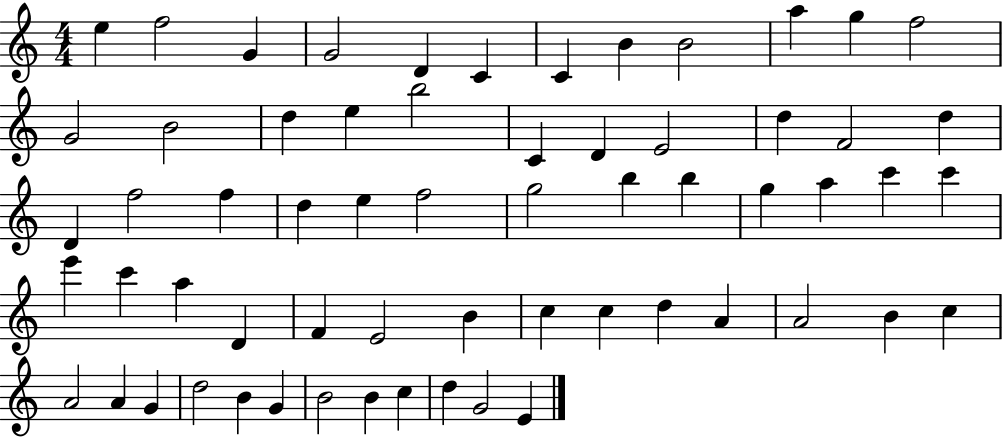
{
  \clef treble
  \numericTimeSignature
  \time 4/4
  \key c \major
  e''4 f''2 g'4 | g'2 d'4 c'4 | c'4 b'4 b'2 | a''4 g''4 f''2 | \break g'2 b'2 | d''4 e''4 b''2 | c'4 d'4 e'2 | d''4 f'2 d''4 | \break d'4 f''2 f''4 | d''4 e''4 f''2 | g''2 b''4 b''4 | g''4 a''4 c'''4 c'''4 | \break e'''4 c'''4 a''4 d'4 | f'4 e'2 b'4 | c''4 c''4 d''4 a'4 | a'2 b'4 c''4 | \break a'2 a'4 g'4 | d''2 b'4 g'4 | b'2 b'4 c''4 | d''4 g'2 e'4 | \break \bar "|."
}